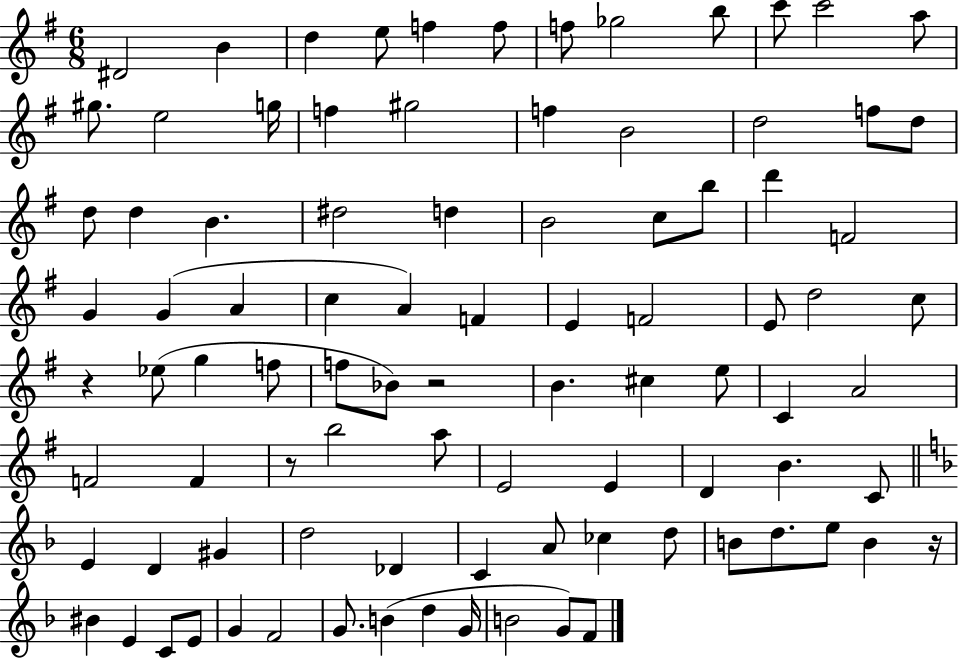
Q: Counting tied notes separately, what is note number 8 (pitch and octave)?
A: Gb5